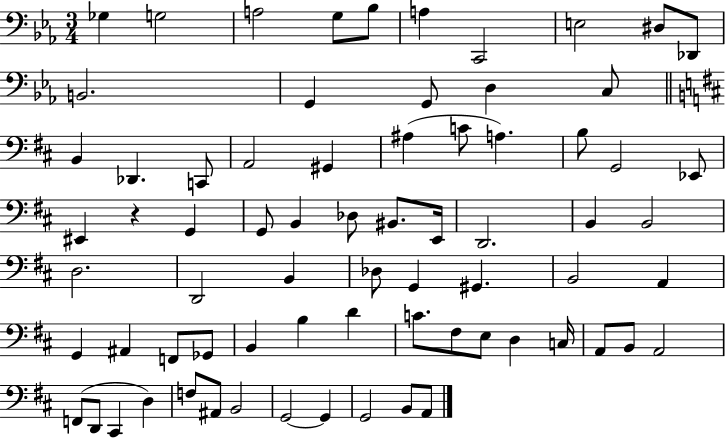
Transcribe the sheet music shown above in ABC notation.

X:1
T:
M:3/4
L:1/8
K:Eb clef=bass
_G,2 =G,4 | =A,4 G, B, | =A,2 C,,4 | =E,4 ^D, _D,, |
=B,,6 | G,,2 G,, D,2 C, ||
K:Bm clef=bass
B,,2 _D,,3 =C,, | A,,4 ^G,,2 | (^A,2 =C =A,3) | B, G,,4 _E,, |
^E,,2 z2 G,,2 | G,, B,,2 _D, ^B,,3/2 E,,/2 | D,,6 | B,,2 B,,4 |
D,6 | D,,4 B,,2 | _D, G,,2 ^G,,3 | B,,4 A,,2 |
G,,2 ^A,,2 =F,, _G,, | B,,2 B,2 D2 | =C3/2 F, E, D,2 =C,/2 | A,, B,, A,,4 |
(=F,, D,, C,,2 D,2) | =F, ^A,, B,,4 | G,,4- G,,2 | G,,4 B,, A,, |]